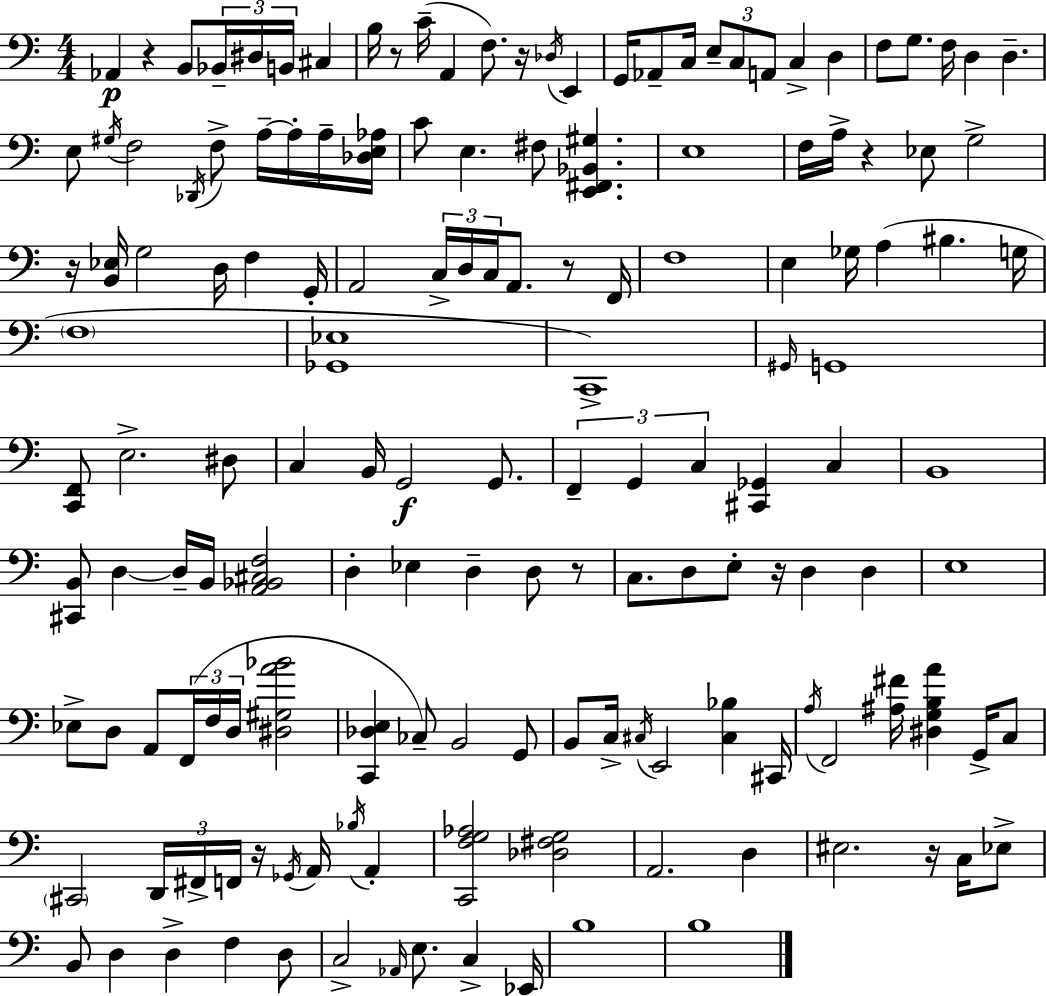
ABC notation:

X:1
T:
M:4/4
L:1/8
K:Am clef=bass
!p!_A,,2 z2 B,, (3!tenuto!_B,,/2 ^D,/2 =B,,/2 ^C,2 | B,/2 z (!tenuto!C/2 A,,2 F,3/2) z/2 {/_D,/2} E,,2 | G,,/2 !tenuto!_A,, C,/2 (3!tenuto!E, C, =A,, !accent!C,2 D,2 | F, G,3/2 F,/2 D,2 !tenuto!D,3 |
E, {/^G,/2} F,4 {/_D,,/2} !accent!F, !tenuto!A,/2- .A,/2 !tenuto!A,/2 [_D,E,_A,]/2 | C E,3 ^F, [E,,^F,,_B,,^G,]3 | E,8 | F,/2 !accent!A,/2 z2 _E, !accent!G,4 |
z/2 [B,,_E,]/2 G,4 D,/2 F,2 .G,,/2 | A,,4 (3!accent!C,/2 D,/2 C,/2 A,,3/2 z F,,/2 | F,8 | E,2 _G,/2 (A,2 ^B,3 =G,/2 |
F,8 | [_G,,_E,]8 | !accent!C,,8) | {^G,,/2} =G,,8 |
[C,,F,,] !accent!E,6 ^D, | C,2 B,,/2 !f!G,,4 G,,3/2 | (3!tenuto!F,,2 G,,2 C,2 [^C,,_G,,]2 =C,2 | B,,8 |
[^C,,B,,] D,2- !tenuto!D,/2 B,,/2 [A,,_B,,^C,F,]4 | .D,2 _E,2 !tenuto!D,2 D, z | C,3/2 D, .E, z/2 D,2 D,2 | E,8 |
!accent!_E, D, A,, (3(F,,/2 F,/2 D,/2 [^D,^G,A_B]4 | [C,,_D,E,]2 !tenuto!_C,) B,,4 G,, | B,, !accent!C,/2 {/^C,/2} E,,4 [^C,_B,]2 ^C,,/2 | {/A,/2} F,,4 [^A,^F]/2 [^D,G,B,=A]2 !accent!G,,/2 C, |
^C,,4 (3D,,/2 !accent!^F,,/2 =F,,/2 z/2 {/_G,,/2} A,,/2 {/_B,/2} .A,,2 | [C,,F,G,_A,]4 [_D,^F,G,]4 | A,,6 D,2 | ^E,6 z/2 C,/2 !accent!_E, |
B,, D,2 !accent!D,2 F,2 D, | !accent!C,4 {_A,,/2} E,3/2 !accent!C,2 _E,,/2 | B,8 | B,8 |]